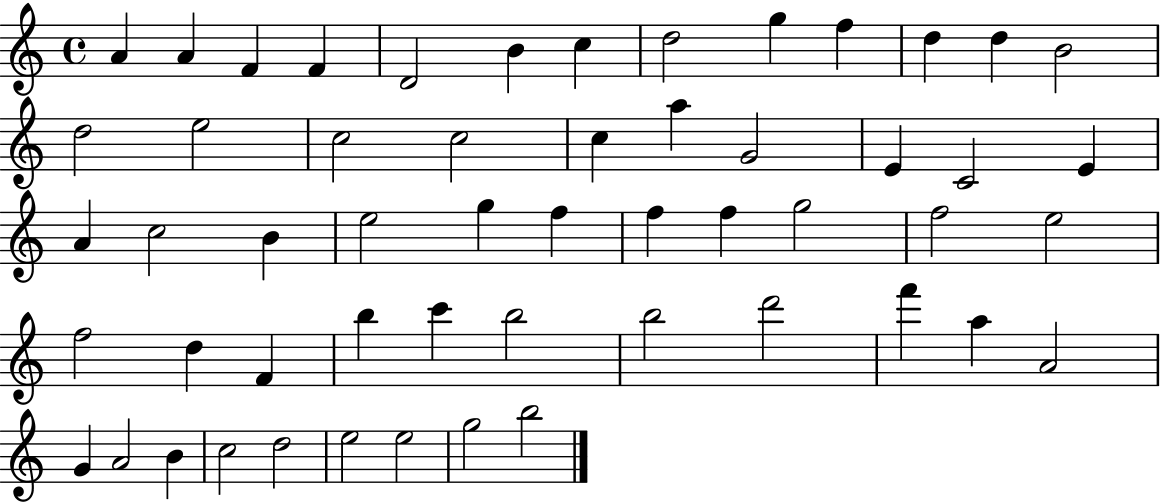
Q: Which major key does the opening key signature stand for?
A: C major